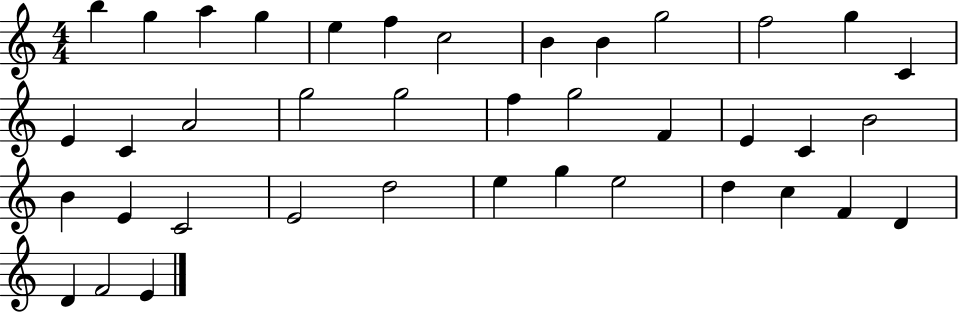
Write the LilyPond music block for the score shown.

{
  \clef treble
  \numericTimeSignature
  \time 4/4
  \key c \major
  b''4 g''4 a''4 g''4 | e''4 f''4 c''2 | b'4 b'4 g''2 | f''2 g''4 c'4 | \break e'4 c'4 a'2 | g''2 g''2 | f''4 g''2 f'4 | e'4 c'4 b'2 | \break b'4 e'4 c'2 | e'2 d''2 | e''4 g''4 e''2 | d''4 c''4 f'4 d'4 | \break d'4 f'2 e'4 | \bar "|."
}